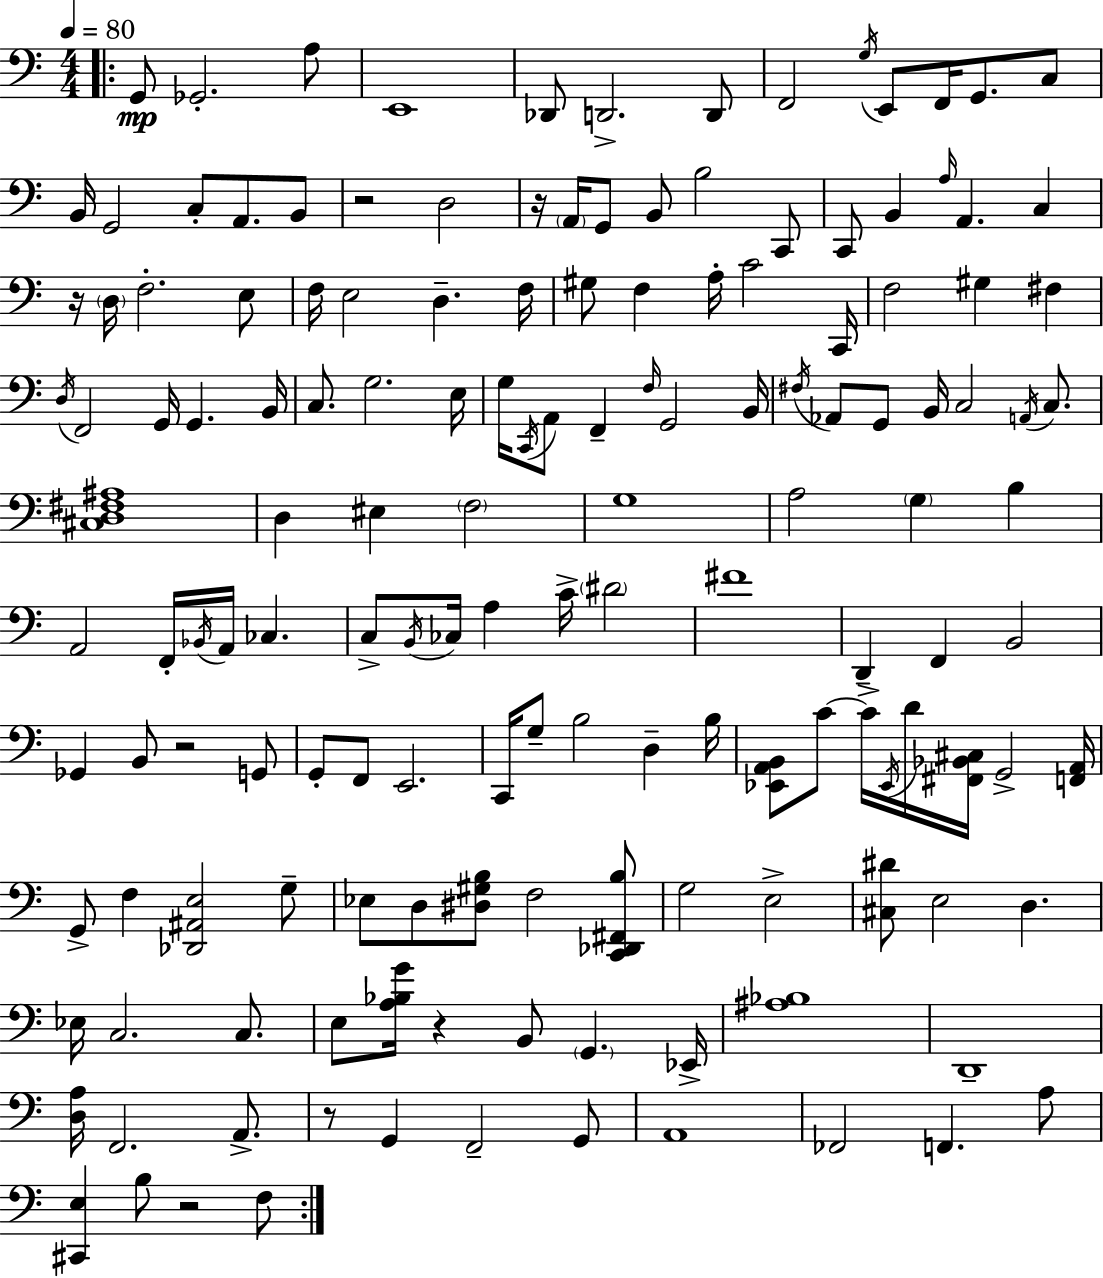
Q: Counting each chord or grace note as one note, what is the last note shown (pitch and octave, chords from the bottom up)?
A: F3